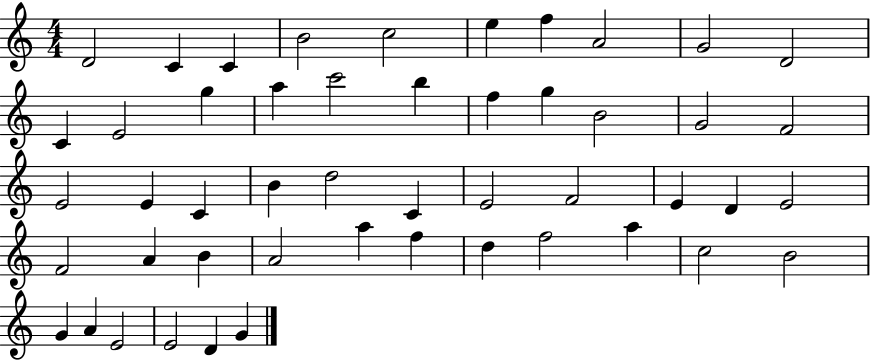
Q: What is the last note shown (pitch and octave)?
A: G4